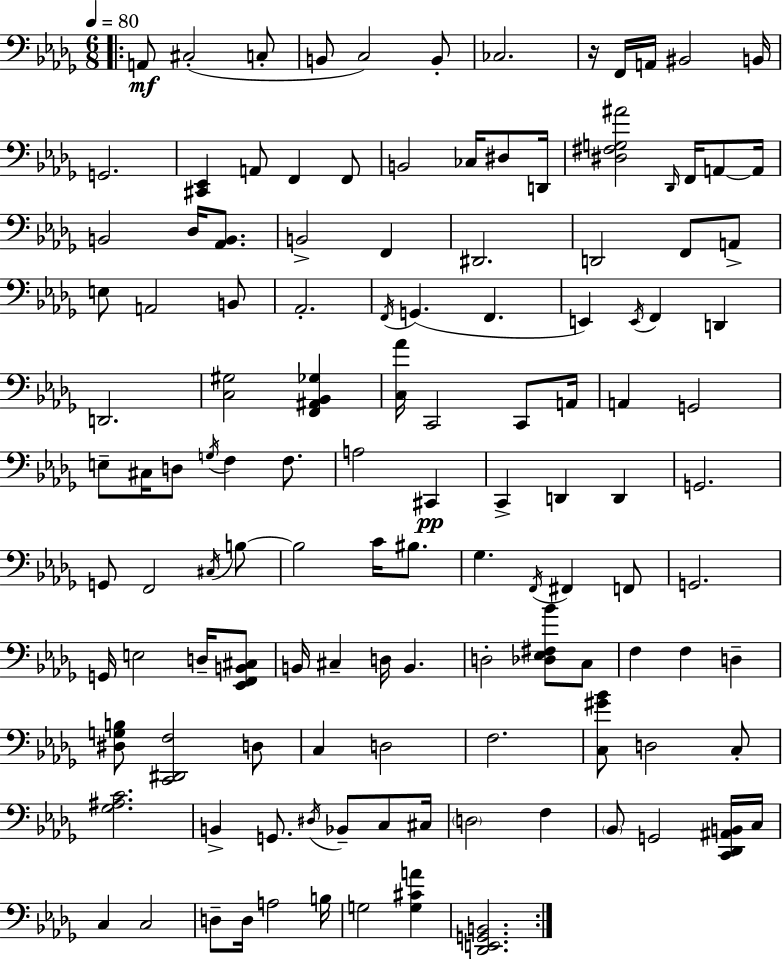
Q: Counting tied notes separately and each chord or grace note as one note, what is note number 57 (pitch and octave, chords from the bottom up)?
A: D3